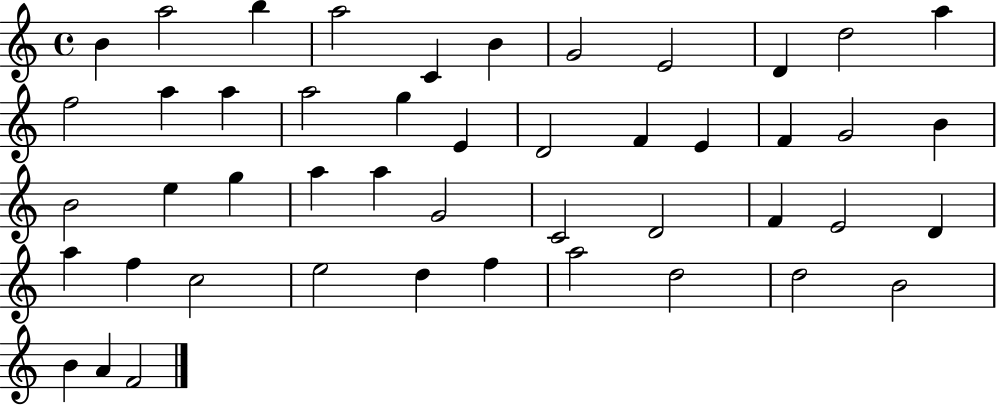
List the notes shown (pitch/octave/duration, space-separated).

B4/q A5/h B5/q A5/h C4/q B4/q G4/h E4/h D4/q D5/h A5/q F5/h A5/q A5/q A5/h G5/q E4/q D4/h F4/q E4/q F4/q G4/h B4/q B4/h E5/q G5/q A5/q A5/q G4/h C4/h D4/h F4/q E4/h D4/q A5/q F5/q C5/h E5/h D5/q F5/q A5/h D5/h D5/h B4/h B4/q A4/q F4/h